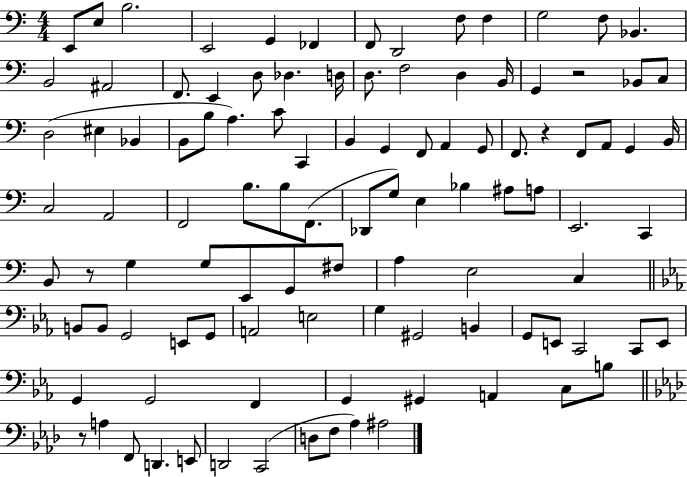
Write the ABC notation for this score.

X:1
T:
M:4/4
L:1/8
K:C clef=bass
E,, E, B,6 | E,,4 G,,2 _F,,2 | F,, D,,4 F, F,2 | G,4 F, _B,,3 |
B,,4 ^A,,4 | F,,3/2 E,,2 D, _D,3 =D,/2 | D,3/2 F,4 D,2 B,,/2 | G,,2 z4 _B,, C, |
(D,4 ^E,2 _B,,2 | B,, B, A,3) C C,,2 | B,,2 G,,2 F,, A,,2 G,, | F,,3/2 z2 F,, A,, G,,2 B,,/2 |
C,4 A,,4 | F,,4 B,3/2 B, (F,,3/2 | _D,, G,) E,2 _B,2 ^A, =A, | E,,6 C,,2 |
B,, z G,2 G, E,, G,, ^F, | A,2 E,4 C,2 ||
K:Eb clef=bass
=B,, =B,, G,,4 =E,, G,, | =A,,4 =E,4 | G,2 ^G,,4 =B,,2 | G,, =E,, C,,4 C,, =E,, |
G,,2 G,,4 F,,2 | G,,2 ^G,,2 =A,,2 C, =B, ||
K:Ab clef=bass
z =A,2 F,, =D,,3 =E,, | =D,,4 (C,,4 | =D, F, A,2) ^A,4 |]